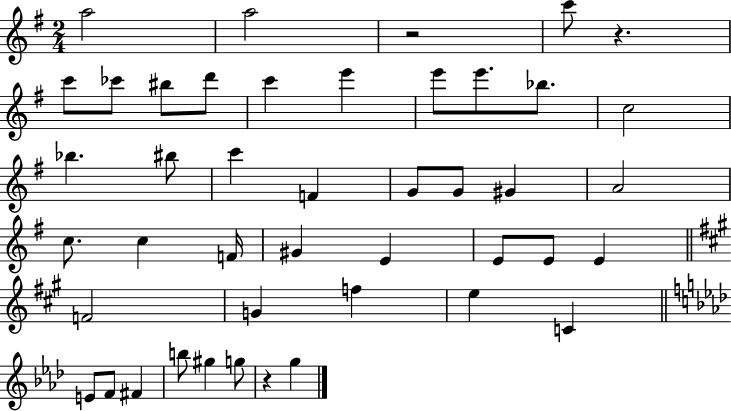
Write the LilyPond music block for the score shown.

{
  \clef treble
  \numericTimeSignature
  \time 2/4
  \key g \major
  a''2 | a''2 | r2 | c'''8 r4. | \break c'''8 ces'''8 bis''8 d'''8 | c'''4 e'''4 | e'''8 e'''8. bes''8. | c''2 | \break bes''4. bis''8 | c'''4 f'4 | g'8 g'8 gis'4 | a'2 | \break c''8. c''4 f'16 | gis'4 e'4 | e'8 e'8 e'4 | \bar "||" \break \key a \major f'2 | g'4 f''4 | e''4 c'4 | \bar "||" \break \key aes \major e'8 f'8 fis'4 | b''8 gis''4 g''8 | r4 g''4 | \bar "|."
}